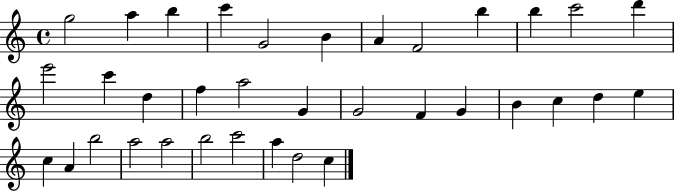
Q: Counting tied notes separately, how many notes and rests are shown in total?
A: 35